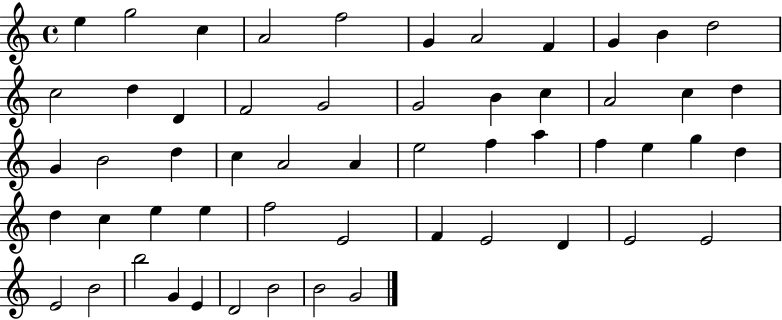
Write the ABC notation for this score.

X:1
T:
M:C
L:1/8
K:C
e2 g4 c2 | A4 f4 | G2 A4 F2 | G2 B2 d4 |
c4 d2 D2 | F4 G4 | G4 B2 c2 | A4 c2 d2 |
G2 B4 d2 | c2 A4 A2 | e4 f2 a2 | f2 e2 g2 d2 |
d2 c2 e2 e2 | f4 E4 | F2 E4 D2 | E4 E4 |
E4 B4 | b4 G2 E2 | D4 B4 | B4 G4 |]